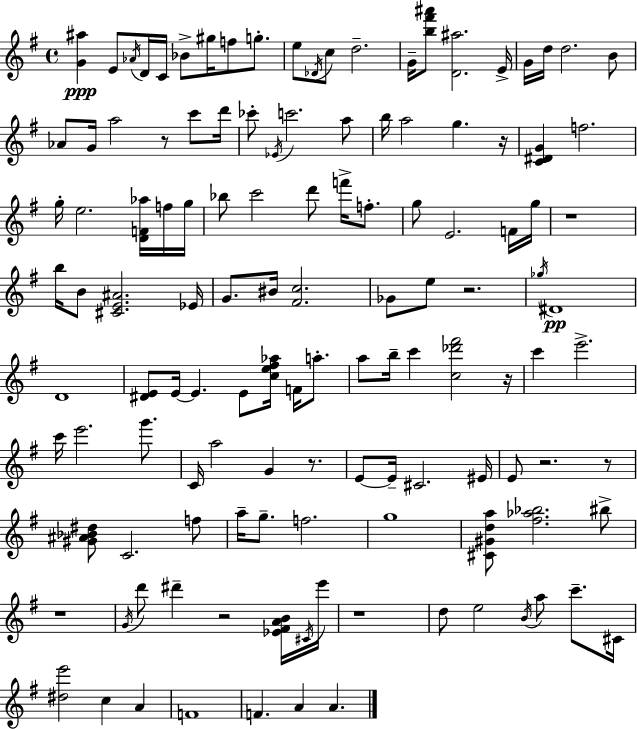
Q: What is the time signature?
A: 4/4